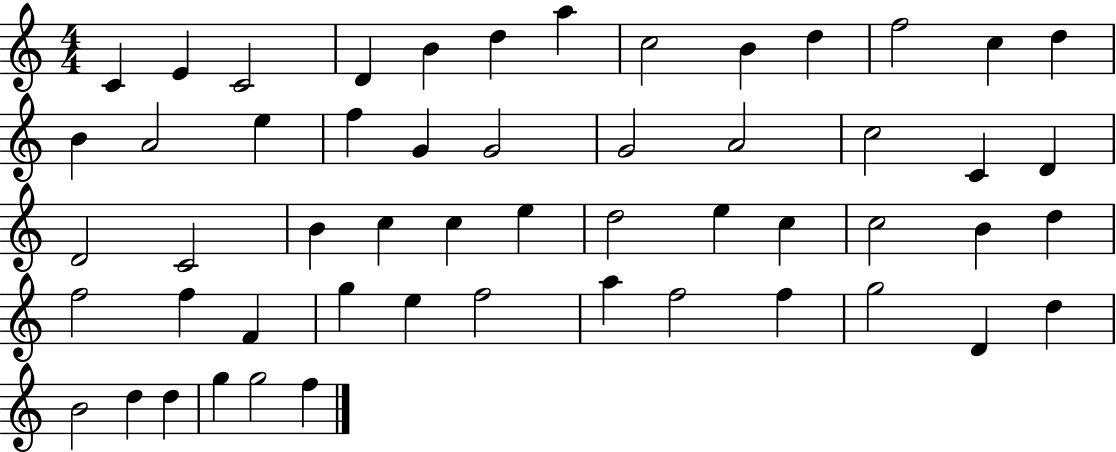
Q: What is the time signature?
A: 4/4